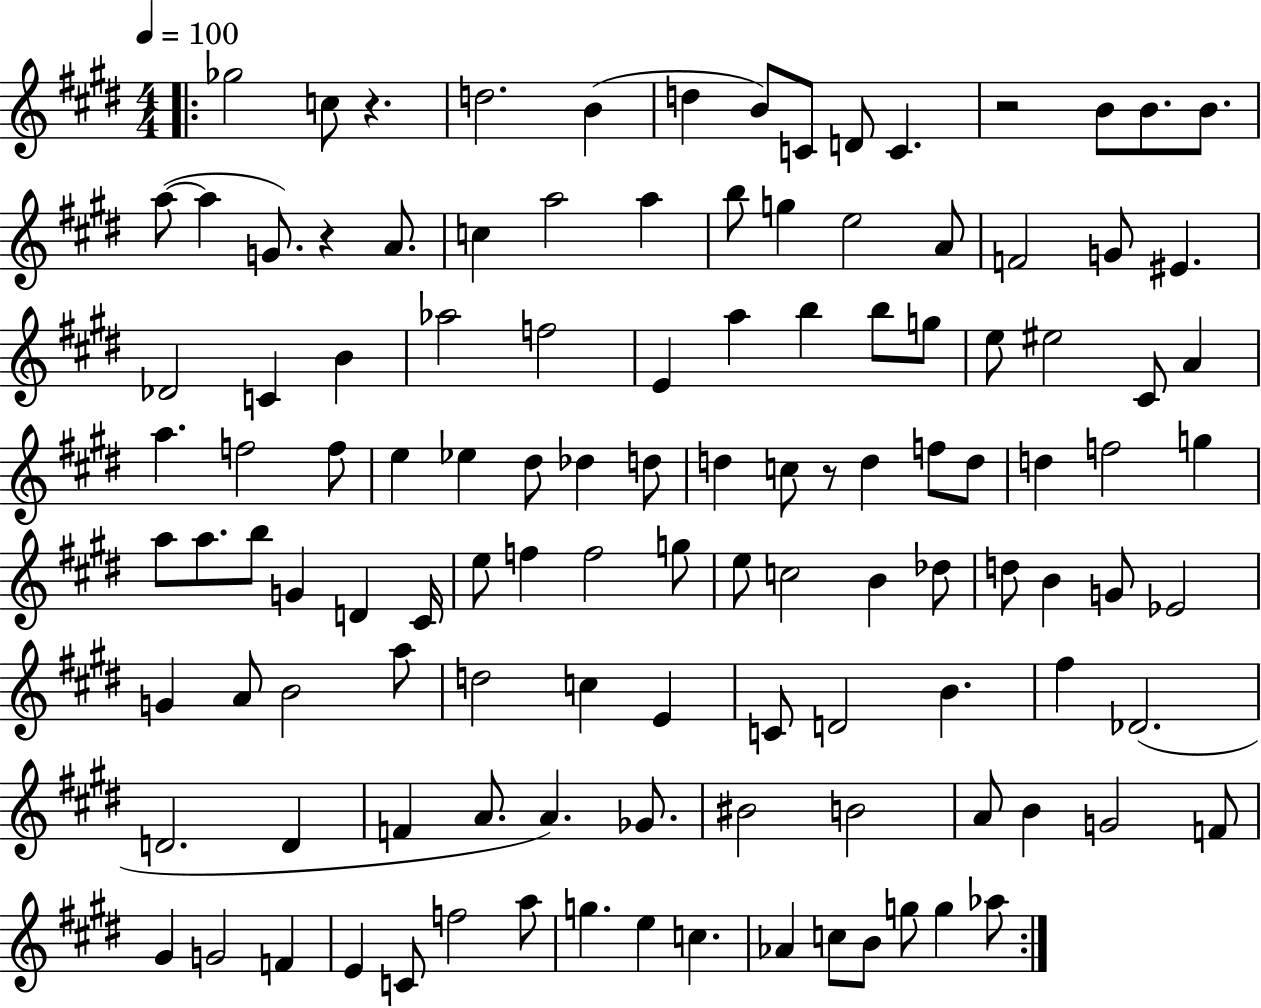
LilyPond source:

{
  \clef treble
  \numericTimeSignature
  \time 4/4
  \key e \major
  \tempo 4 = 100
  \repeat volta 2 { \bar ".|:" ges''2 c''8 r4. | d''2. b'4( | d''4 b'8) c'8 d'8 c'4. | r2 b'8 b'8. b'8. | \break a''8~( a''4 g'8.) r4 a'8. | c''4 a''2 a''4 | b''8 g''4 e''2 a'8 | f'2 g'8 eis'4. | \break des'2 c'4 b'4 | aes''2 f''2 | e'4 a''4 b''4 b''8 g''8 | e''8 eis''2 cis'8 a'4 | \break a''4. f''2 f''8 | e''4 ees''4 dis''8 des''4 d''8 | d''4 c''8 r8 d''4 f''8 d''8 | d''4 f''2 g''4 | \break a''8 a''8. b''8 g'4 d'4 cis'16 | e''8 f''4 f''2 g''8 | e''8 c''2 b'4 des''8 | d''8 b'4 g'8 ees'2 | \break g'4 a'8 b'2 a''8 | d''2 c''4 e'4 | c'8 d'2 b'4. | fis''4 des'2.( | \break d'2. d'4 | f'4 a'8. a'4.) ges'8. | bis'2 b'2 | a'8 b'4 g'2 f'8 | \break gis'4 g'2 f'4 | e'4 c'8 f''2 a''8 | g''4. e''4 c''4. | aes'4 c''8 b'8 g''8 g''4 aes''8 | \break }
}